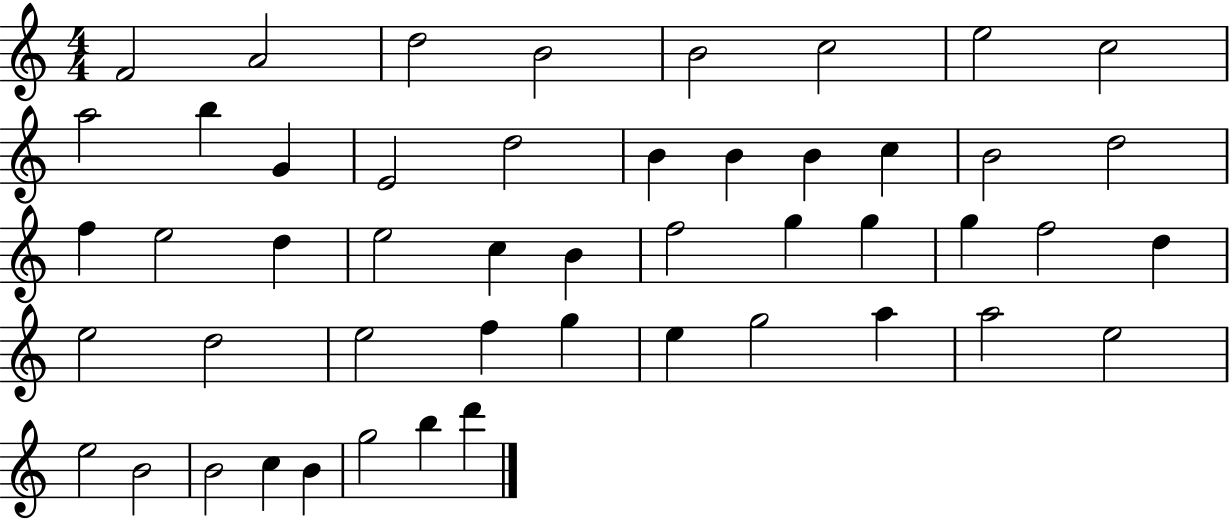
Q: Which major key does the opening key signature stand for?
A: C major